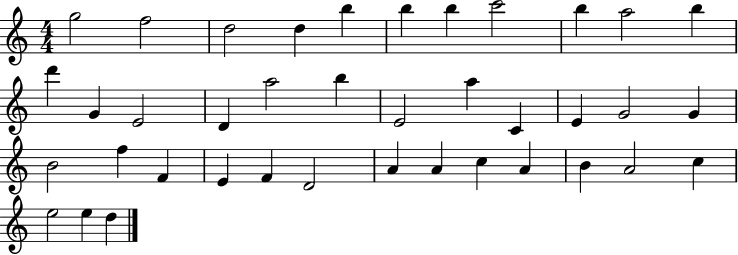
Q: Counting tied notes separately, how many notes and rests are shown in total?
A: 39